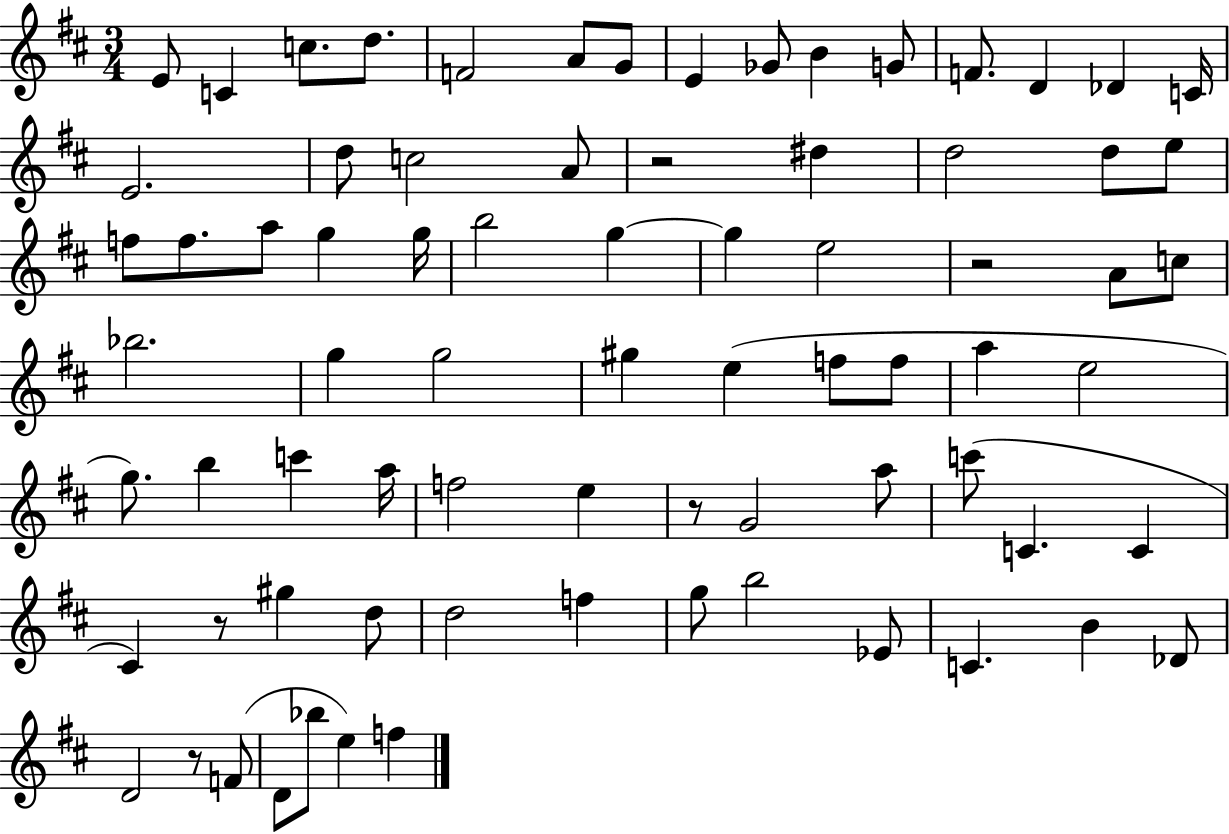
E4/e C4/q C5/e. D5/e. F4/h A4/e G4/e E4/q Gb4/e B4/q G4/e F4/e. D4/q Db4/q C4/s E4/h. D5/e C5/h A4/e R/h D#5/q D5/h D5/e E5/e F5/e F5/e. A5/e G5/q G5/s B5/h G5/q G5/q E5/h R/h A4/e C5/e Bb5/h. G5/q G5/h G#5/q E5/q F5/e F5/e A5/q E5/h G5/e. B5/q C6/q A5/s F5/h E5/q R/e G4/h A5/e C6/e C4/q. C4/q C#4/q R/e G#5/q D5/e D5/h F5/q G5/e B5/h Eb4/e C4/q. B4/q Db4/e D4/h R/e F4/e D4/e Bb5/e E5/q F5/q